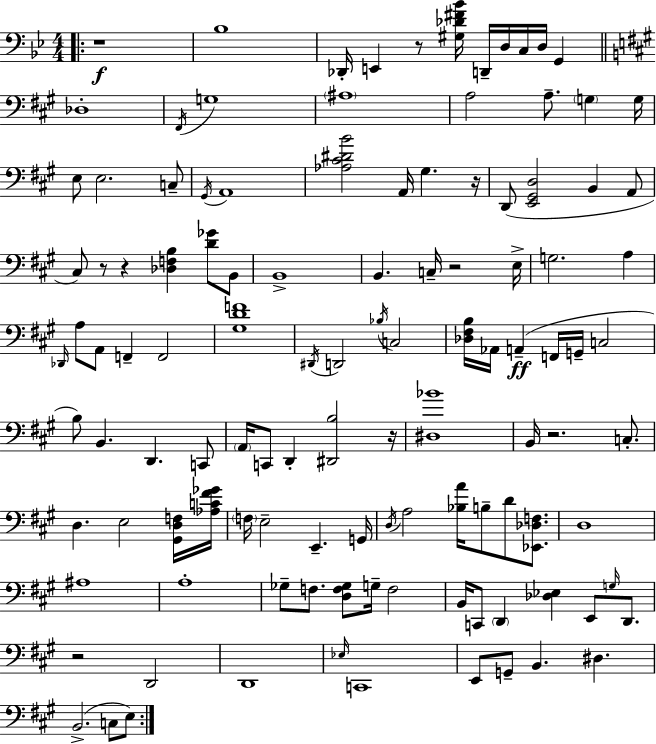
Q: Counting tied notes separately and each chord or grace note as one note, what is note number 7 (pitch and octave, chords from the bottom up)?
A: C3